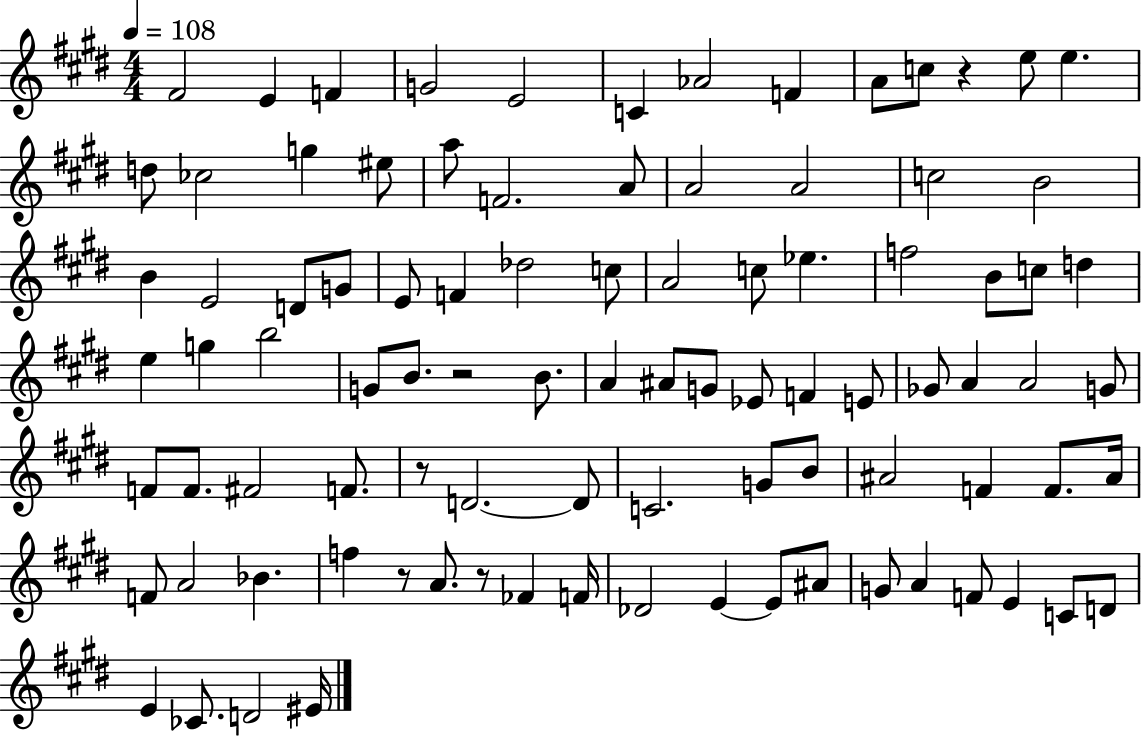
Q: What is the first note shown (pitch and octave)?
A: F#4